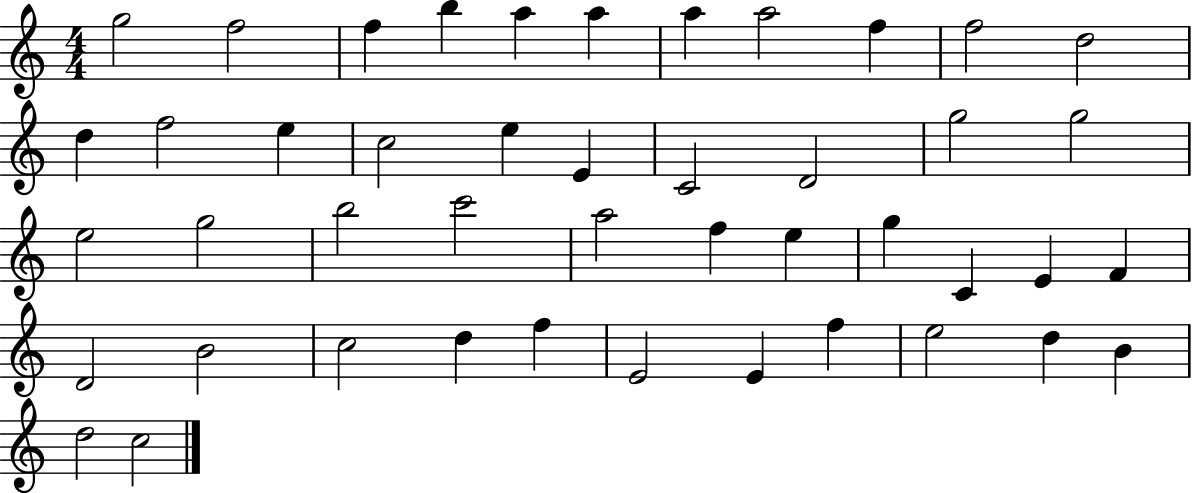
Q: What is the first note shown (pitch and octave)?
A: G5